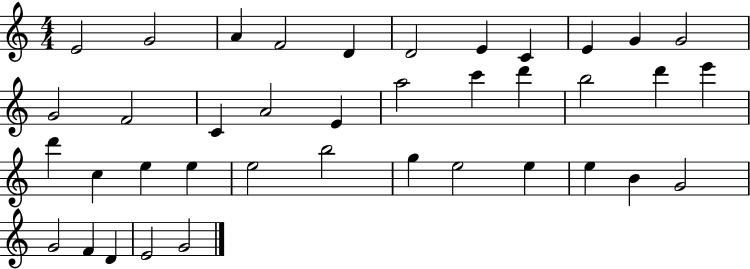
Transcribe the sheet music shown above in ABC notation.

X:1
T:
M:4/4
L:1/8
K:C
E4 G4 | A2 F4 D2 | D4 E2 C2 | E2 G2 G4 |
G4 F4 | C2 A4 E2 | a4 c'2 d'2 | b4 d'2 e'2 |
d'2 c2 e2 e2 | e4 b4 | g2 e4 e2 | e2 B2 G4 |
G4 F2 D2 | E4 G4 |]